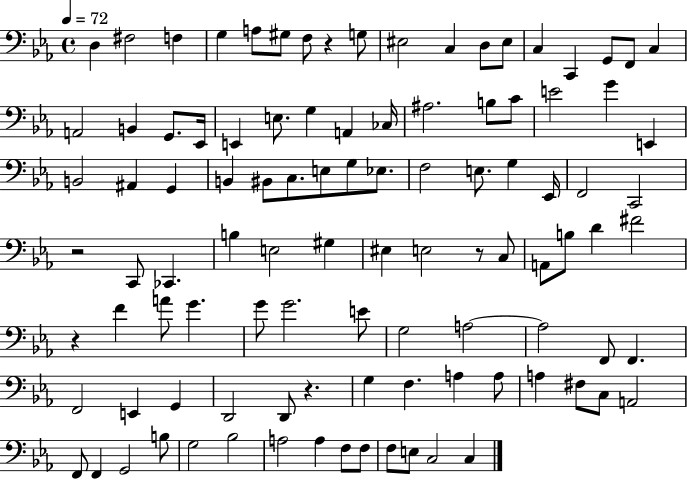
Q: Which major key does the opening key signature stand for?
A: Eb major